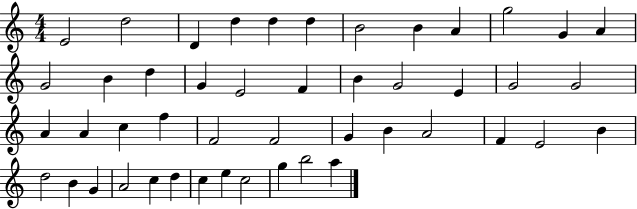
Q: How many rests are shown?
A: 0